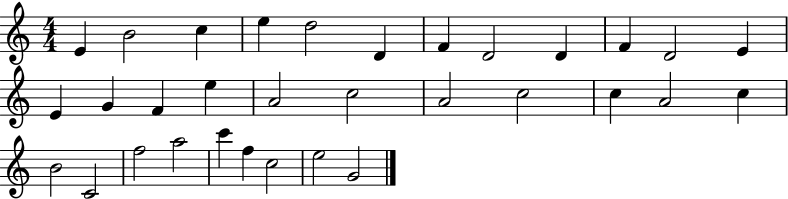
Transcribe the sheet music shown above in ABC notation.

X:1
T:
M:4/4
L:1/8
K:C
E2 B4 c2 | e2 d4 D2 | F2 D4 D2 | F2 D4 E2 |
E2 G2 F2 e2 | A4 c4 | A4 c4 | c2 A4 c2 |
B4 C4 | f4 a4 | c'2 f2 c4 | e4 G4 |]